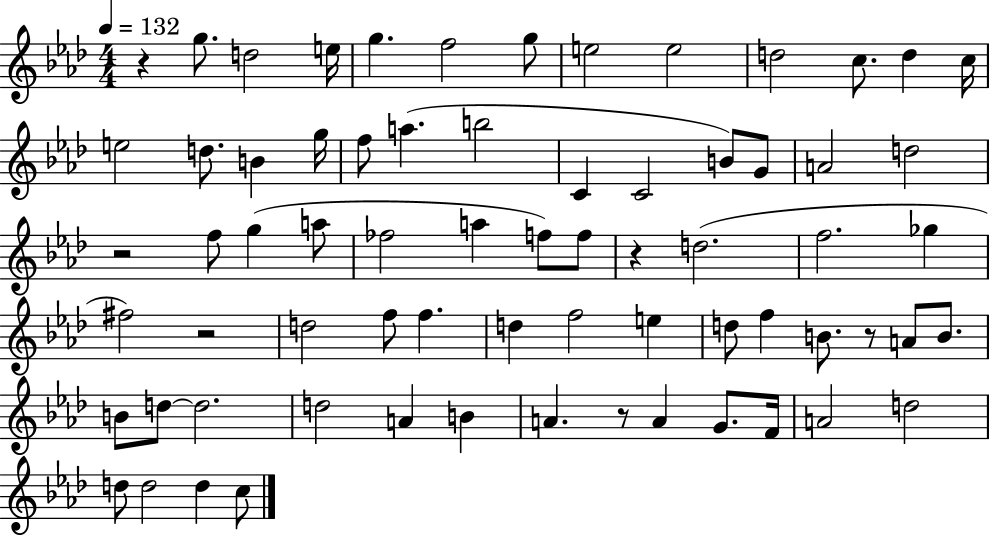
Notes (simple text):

R/q G5/e. D5/h E5/s G5/q. F5/h G5/e E5/h E5/h D5/h C5/e. D5/q C5/s E5/h D5/e. B4/q G5/s F5/e A5/q. B5/h C4/q C4/h B4/e G4/e A4/h D5/h R/h F5/e G5/q A5/e Fb5/h A5/q F5/e F5/e R/q D5/h. F5/h. Gb5/q F#5/h R/h D5/h F5/e F5/q. D5/q F5/h E5/q D5/e F5/q B4/e. R/e A4/e B4/e. B4/e D5/e D5/h. D5/h A4/q B4/q A4/q. R/e A4/q G4/e. F4/s A4/h D5/h D5/e D5/h D5/q C5/e